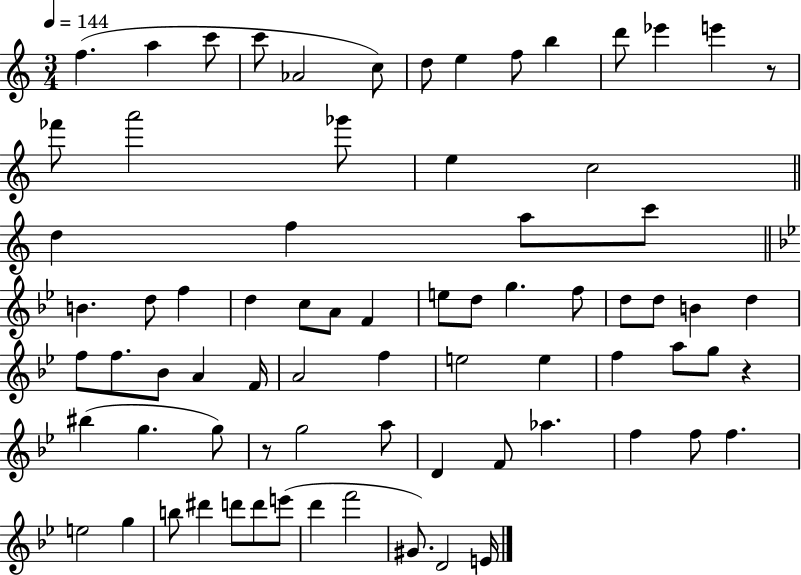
X:1
T:
M:3/4
L:1/8
Q:1/4=144
K:C
(f3 a2 c' | c' _A4 c) | d e2 f b2 | d' _e'2 =e'2 z |
_f' a'4 _g' | e2 c4 ||
K:C
d2 f2 a c' ||
K:Gm
=B3 d f2 | d2 c A F2 | =e d g3 f | d d =B2 d2 |
f f3/2 B A2 F/2 | A4 f2 | =e4 =e2 | f2 a g z2 |
(^b2 g3 g) | z g4 a | D2 F _a3 | f2 f f3 |
=e4 g2 | =b ^d'2 =d' =d' (=e' | d'2 f'4 | ^G3/2) D4 =E/2 |]